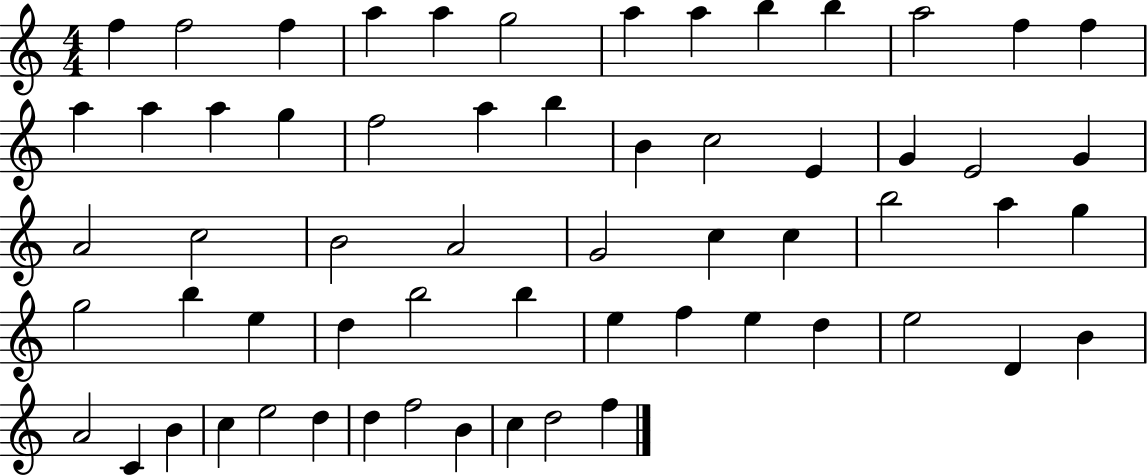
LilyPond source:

{
  \clef treble
  \numericTimeSignature
  \time 4/4
  \key c \major
  f''4 f''2 f''4 | a''4 a''4 g''2 | a''4 a''4 b''4 b''4 | a''2 f''4 f''4 | \break a''4 a''4 a''4 g''4 | f''2 a''4 b''4 | b'4 c''2 e'4 | g'4 e'2 g'4 | \break a'2 c''2 | b'2 a'2 | g'2 c''4 c''4 | b''2 a''4 g''4 | \break g''2 b''4 e''4 | d''4 b''2 b''4 | e''4 f''4 e''4 d''4 | e''2 d'4 b'4 | \break a'2 c'4 b'4 | c''4 e''2 d''4 | d''4 f''2 b'4 | c''4 d''2 f''4 | \break \bar "|."
}